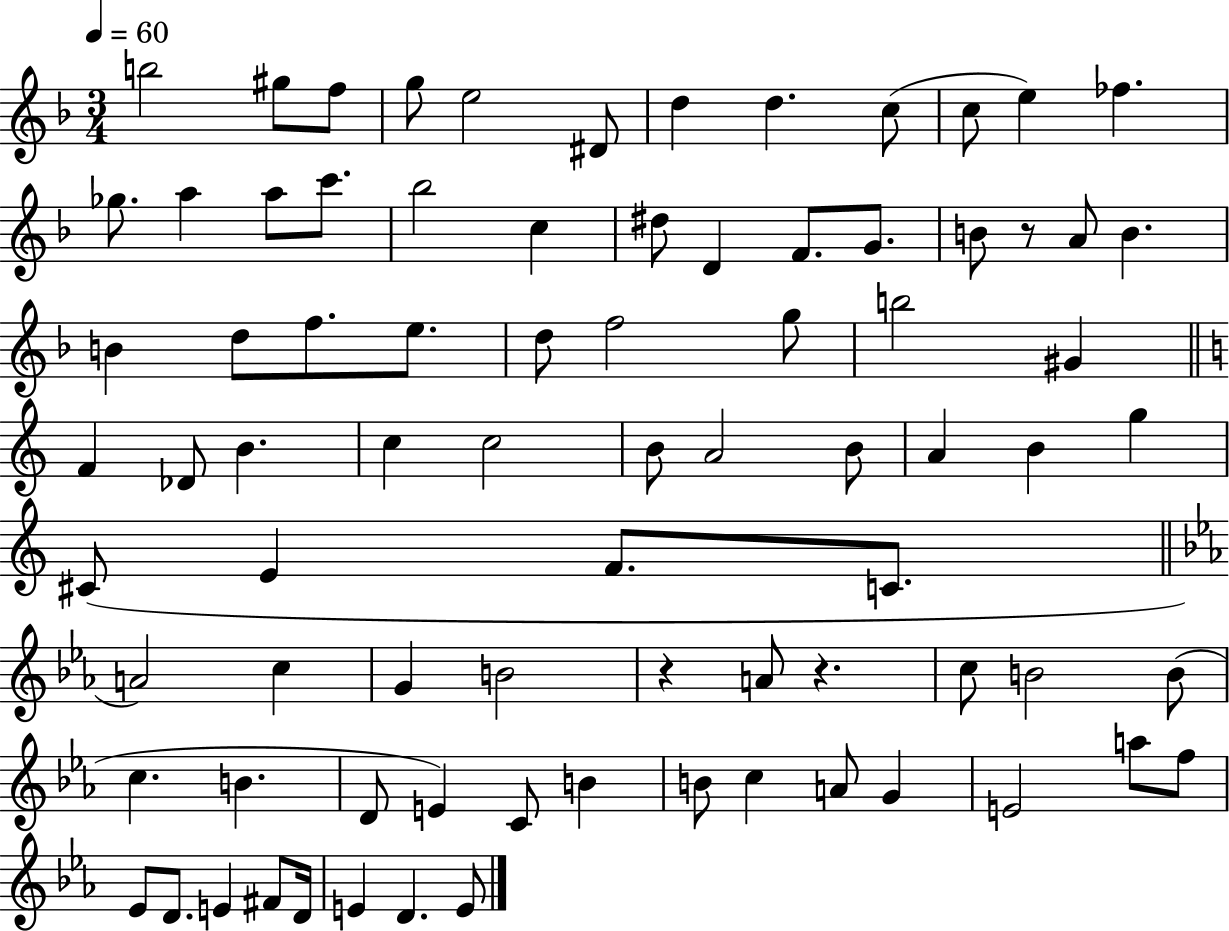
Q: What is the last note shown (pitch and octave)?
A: E4